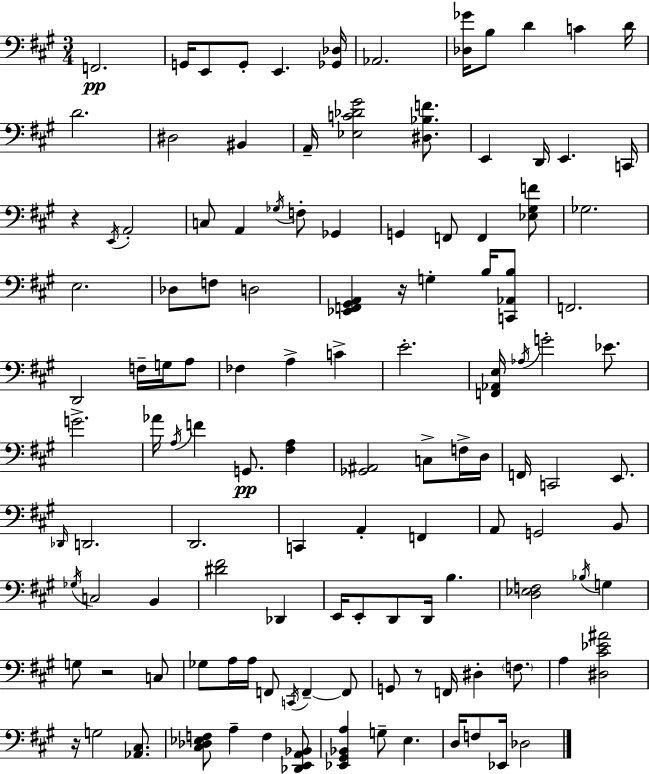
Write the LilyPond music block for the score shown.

{
  \clef bass
  \numericTimeSignature
  \time 3/4
  \key a \major
  f,2.\pp | g,16 e,8 g,8-. e,4. <ges, des>16 | aes,2. | <des ges'>16 b8 d'4 c'4 d'16 | \break d'2. | dis2 bis,4 | a,16-- <ees c' des' gis'>2 <dis bes f'>8. | e,4 d,16 e,4. c,16 | \break r4 \acciaccatura { e,16 } a,2-. | c8 a,4 \acciaccatura { ges16 } f8-. ges,4 | g,4 f,8 f,4 <ees gis f'>8 | ges2. | \break e2. | des8 f8 d2 | <ees, f, gis, a,>4 r16 g4-. b16 <c, aes, b>8 | f,2. | \break d,2 f16-- g16 a8 | fes4 a4-> c'4-> | e'2.-. | <f, aes, e>16 \acciaccatura { aes16 } g'2-. ees'8. | \break g'2.-> | aes'16 \acciaccatura { a16 } f'4 g,8.\pp <fis a>4 | <ges, ais,>2 c8-> f16-> d16 | f,16 c,2 e,8. | \break \grace { des,16 } d,2. | d,2. | c,4 a,4-. f,4 | a,8 g,2 b,8 | \break \acciaccatura { ges16 } c2 b,4 | <dis' fis'>2 des,4 | e,16 e,8-. d,8 d,16 b4. | <d ees f>2 \acciaccatura { bes16 } g4 | \break g8 r2 c8 | ges8 a16 a16 f,8 \acciaccatura { c,16 } f,4--~ f,8 | g,8 r8 f,16 dis4-. \parenthesize f8. | a4 <dis cis' ees' ais'>2 | \break r16 g2 <aes, cis>8. | <cis des ees f>8 a4-- f4 <des, e, a, bes,>8 | <ees, gis, bes, a>4 g8-- e4. | d16 f8 ees,16 des2 | \break \bar "|."
}